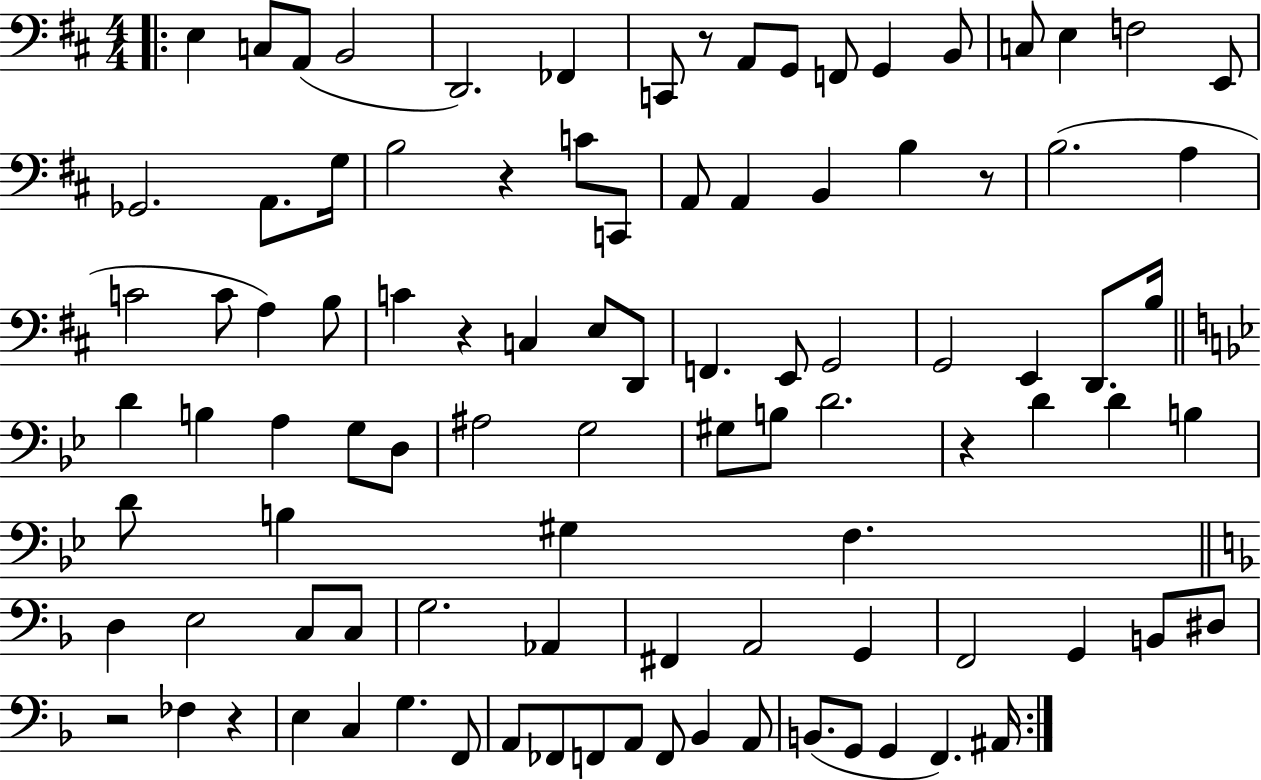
{
  \clef bass
  \numericTimeSignature
  \time 4/4
  \key d \major
  \repeat volta 2 { \bar ".|:" e4 c8 a,8( b,2 | d,2.) fes,4 | c,8 r8 a,8 g,8 f,8 g,4 b,8 | c8 e4 f2 e,8 | \break ges,2. a,8. g16 | b2 r4 c'8 c,8 | a,8 a,4 b,4 b4 r8 | b2.( a4 | \break c'2 c'8 a4) b8 | c'4 r4 c4 e8 d,8 | f,4. e,8 g,2 | g,2 e,4 d,8. b16 | \break \bar "||" \break \key bes \major d'4 b4 a4 g8 d8 | ais2 g2 | gis8 b8 d'2. | r4 d'4 d'4 b4 | \break d'8 b4 gis4 f4. | \bar "||" \break \key f \major d4 e2 c8 c8 | g2. aes,4 | fis,4 a,2 g,4 | f,2 g,4 b,8 dis8 | \break r2 fes4 r4 | e4 c4 g4. f,8 | a,8 fes,8 f,8 a,8 f,8 bes,4 a,8 | b,8.( g,8 g,4 f,4.) ais,16 | \break }
}